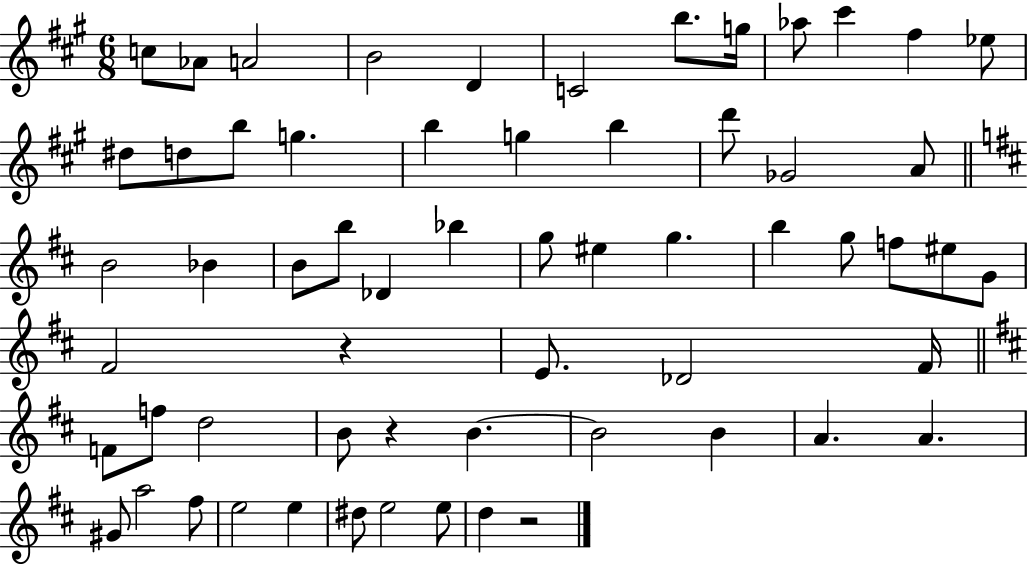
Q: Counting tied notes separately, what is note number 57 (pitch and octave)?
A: E5